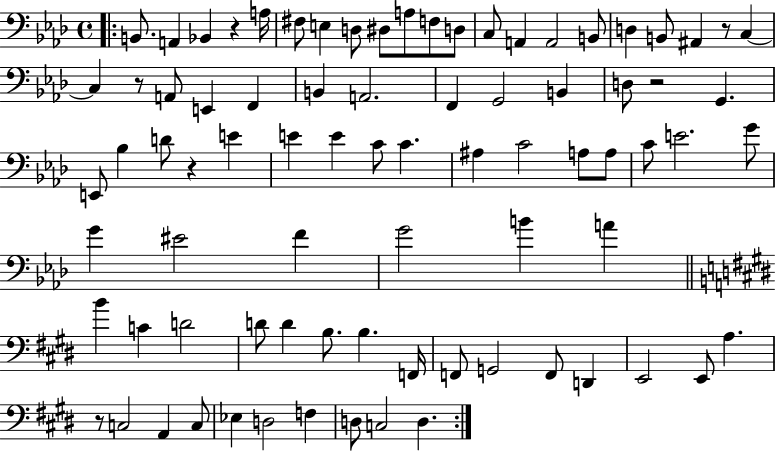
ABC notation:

X:1
T:
M:C
L:1/8
K:Ab clef=bass
|: =B,,3/2 =A,,2 _B,,2 z2 =A,/2 | ^F, =E,2 =D, ^D, =A, =F, =D, | C, =A,,2 =A,,4 =B,, | =D,2 =B,, ^A,,2 z C,2- |
C,2 z =A,, =E,,2 F,,2 | =B,,2 =A,,6 | F,,2 G,,4 =B,,2 | =D, z4 G,,3 |
=E,, B,2 =D z2 =E2 | =E2 =E2 C C3 | ^A,2 C4 =A, =A, | C =E6 G |
G2 ^E4 F2 | G4 =B2 =A2 ||
K:E clef=bass
B2 =C2 =D4 | =D =D2 B,3/2 B,3 =F,,/2 | =F,, =G,,4 =F,, =D,,2 | E,,4 E,, A,3 |
z =C,4 A,,2 =C, | _E,2 =D,4 =F,2 | =D, =C,4 =D,3 :|